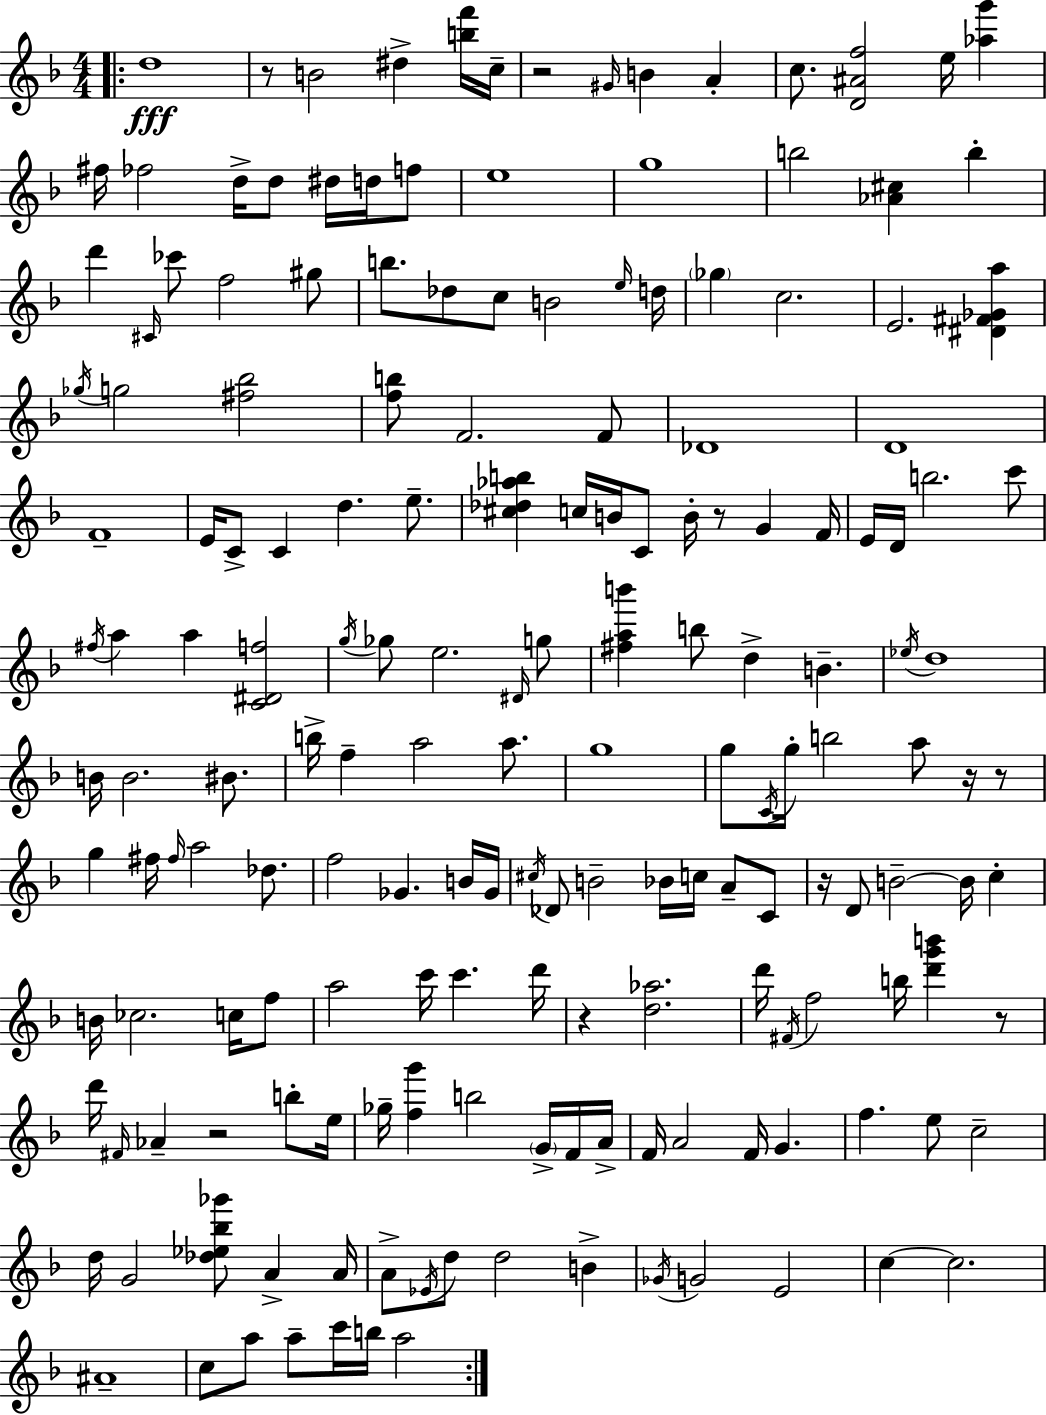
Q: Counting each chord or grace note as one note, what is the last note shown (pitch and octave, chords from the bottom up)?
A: A5